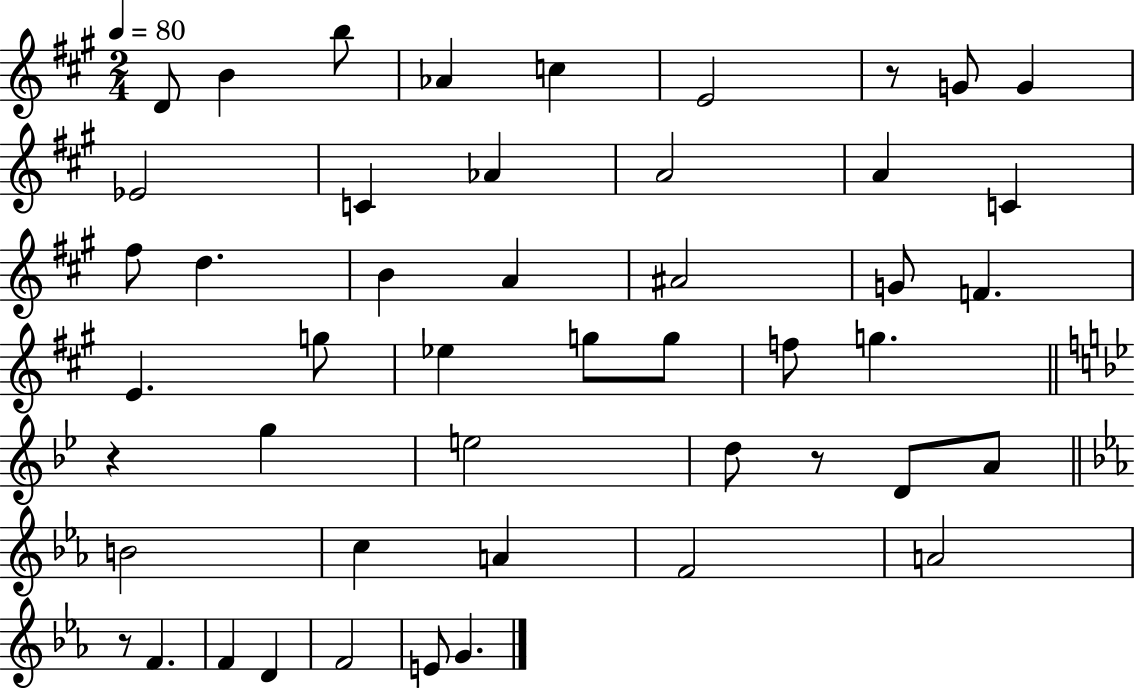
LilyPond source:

{
  \clef treble
  \numericTimeSignature
  \time 2/4
  \key a \major
  \tempo 4 = 80
  d'8 b'4 b''8 | aes'4 c''4 | e'2 | r8 g'8 g'4 | \break ees'2 | c'4 aes'4 | a'2 | a'4 c'4 | \break fis''8 d''4. | b'4 a'4 | ais'2 | g'8 f'4. | \break e'4. g''8 | ees''4 g''8 g''8 | f''8 g''4. | \bar "||" \break \key g \minor r4 g''4 | e''2 | d''8 r8 d'8 a'8 | \bar "||" \break \key c \minor b'2 | c''4 a'4 | f'2 | a'2 | \break r8 f'4. | f'4 d'4 | f'2 | e'8 g'4. | \break \bar "|."
}